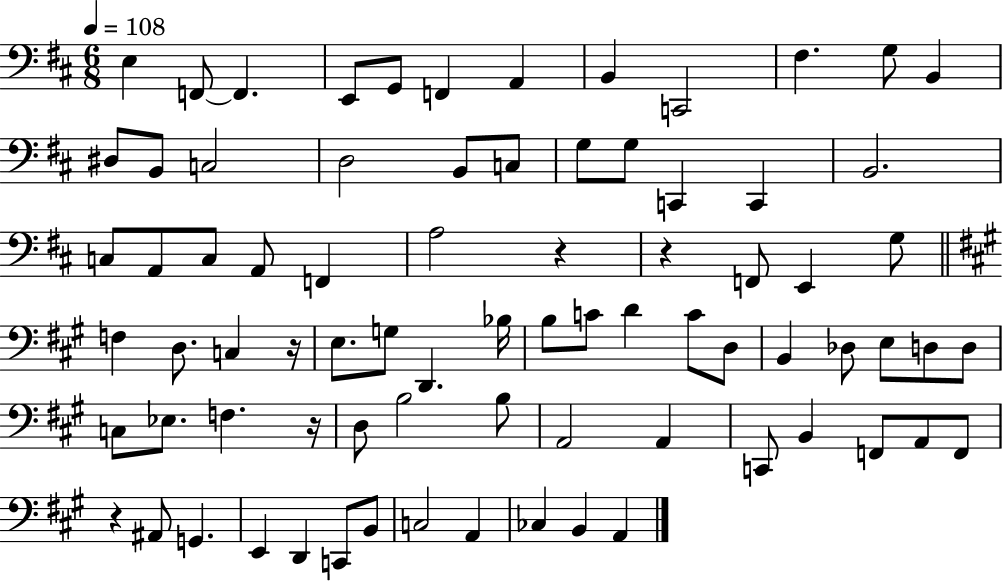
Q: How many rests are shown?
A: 5